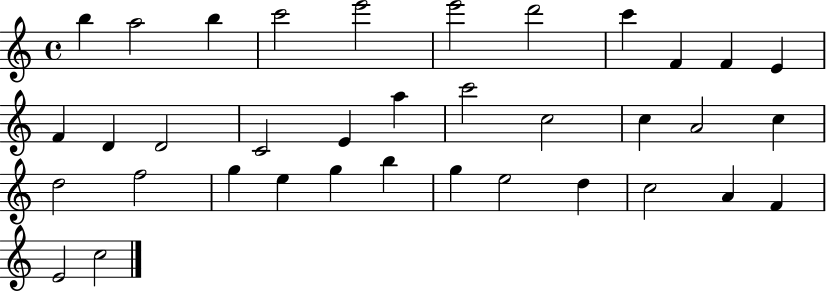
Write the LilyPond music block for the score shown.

{
  \clef treble
  \time 4/4
  \defaultTimeSignature
  \key c \major
  b''4 a''2 b''4 | c'''2 e'''2 | e'''2 d'''2 | c'''4 f'4 f'4 e'4 | \break f'4 d'4 d'2 | c'2 e'4 a''4 | c'''2 c''2 | c''4 a'2 c''4 | \break d''2 f''2 | g''4 e''4 g''4 b''4 | g''4 e''2 d''4 | c''2 a'4 f'4 | \break e'2 c''2 | \bar "|."
}